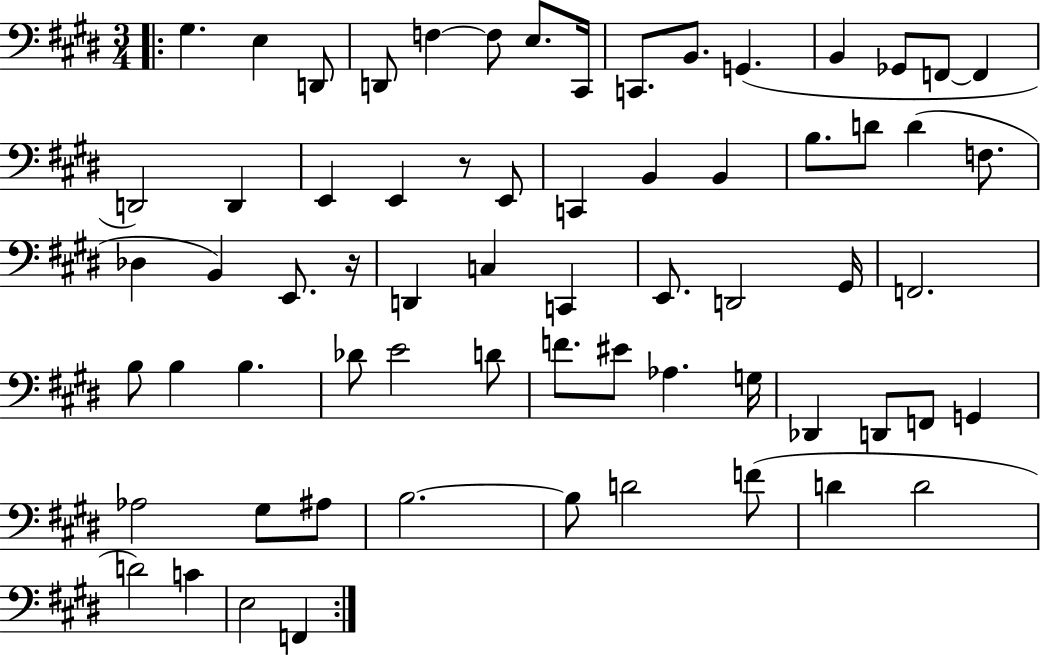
G#3/q. E3/q D2/e D2/e F3/q F3/e E3/e. C#2/s C2/e. B2/e. G2/q. B2/q Gb2/e F2/e F2/q D2/h D2/q E2/q E2/q R/e E2/e C2/q B2/q B2/q B3/e. D4/e D4/q F3/e. Db3/q B2/q E2/e. R/s D2/q C3/q C2/q E2/e. D2/h G#2/s F2/h. B3/e B3/q B3/q. Db4/e E4/h D4/e F4/e. E#4/e Ab3/q. G3/s Db2/q D2/e F2/e G2/q Ab3/h G#3/e A#3/e B3/h. B3/e D4/h F4/e D4/q D4/h D4/h C4/q E3/h F2/q